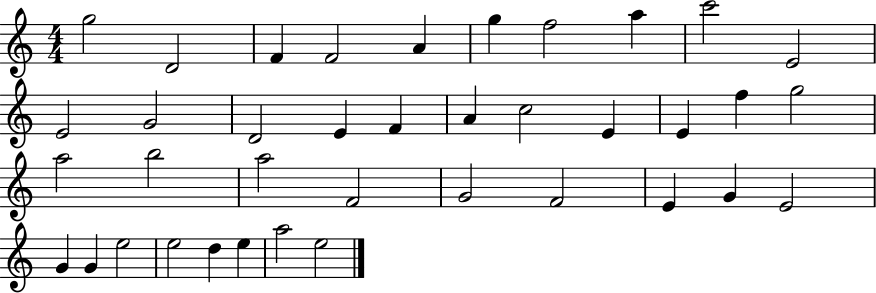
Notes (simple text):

G5/h D4/h F4/q F4/h A4/q G5/q F5/h A5/q C6/h E4/h E4/h G4/h D4/h E4/q F4/q A4/q C5/h E4/q E4/q F5/q G5/h A5/h B5/h A5/h F4/h G4/h F4/h E4/q G4/q E4/h G4/q G4/q E5/h E5/h D5/q E5/q A5/h E5/h